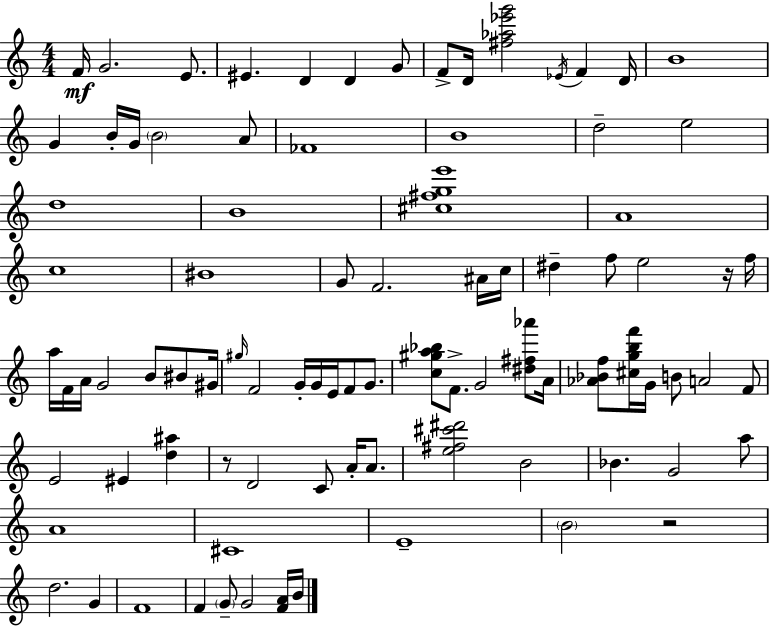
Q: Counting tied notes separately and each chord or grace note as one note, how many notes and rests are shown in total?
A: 89